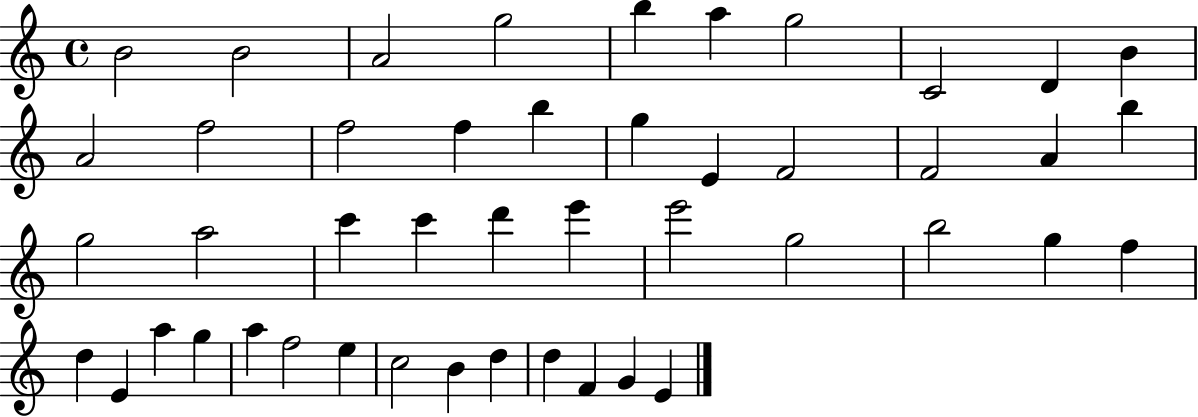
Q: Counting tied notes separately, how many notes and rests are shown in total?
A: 46